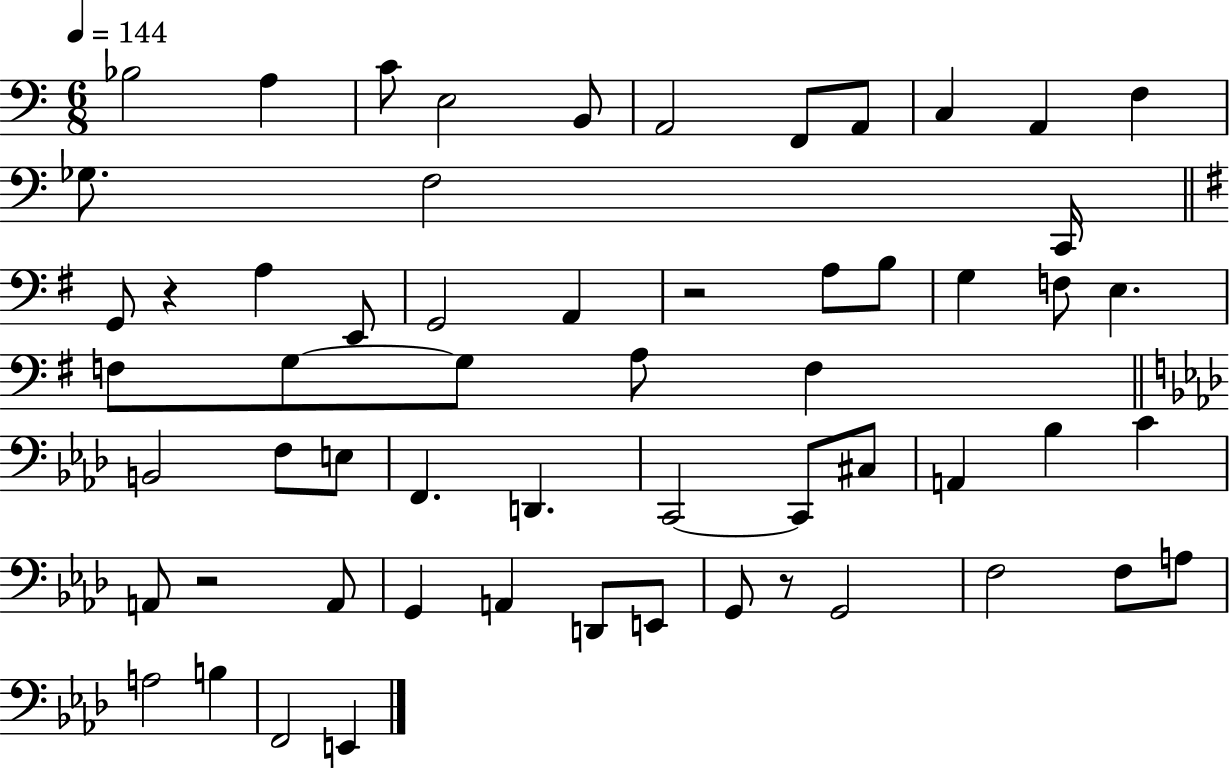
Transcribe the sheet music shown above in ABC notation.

X:1
T:
M:6/8
L:1/8
Q:1/4=144
K:C clef=bass
_B,4 A,2 | C E,4 B,, | A,,4 F,, A,, | C,2 A,,2 F,2 |
_G,3/2 F,4 C,,/2 ||
K:G clef=bass
G,, z2 A,2 E,, | G,,4 A,,2 | z4 A, B, | G,2 =F, E,3 |
=F, G,- G, A, =F,2 ||
K:Ab clef=bass
=B,,4 F, =E, | F,,3 =D,,3 | C,,4- C,, ^C, | =A,,2 B,2 C2 |
=A,, z4 =A,, | G,,2 =A,,2 =D,, =E,, | G,, z G,,4 | F,4 F, =A, |
=A,4 =B,2 | F,,4 =E,,2 |]